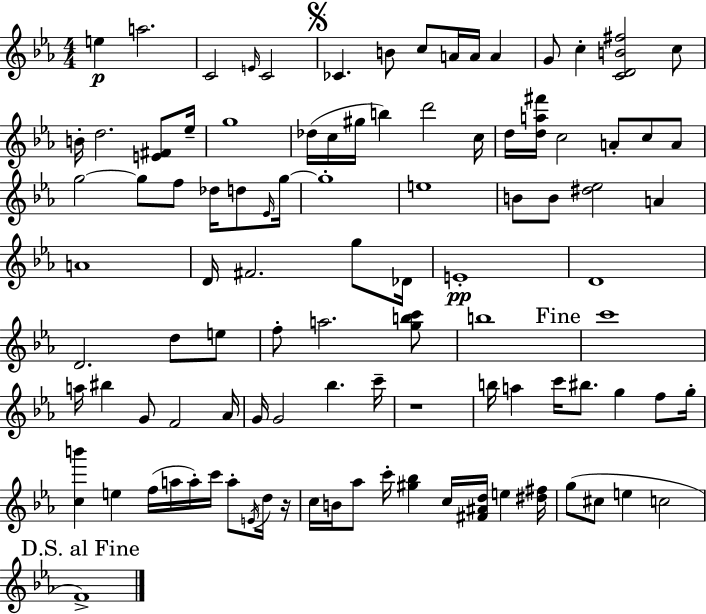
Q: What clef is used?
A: treble